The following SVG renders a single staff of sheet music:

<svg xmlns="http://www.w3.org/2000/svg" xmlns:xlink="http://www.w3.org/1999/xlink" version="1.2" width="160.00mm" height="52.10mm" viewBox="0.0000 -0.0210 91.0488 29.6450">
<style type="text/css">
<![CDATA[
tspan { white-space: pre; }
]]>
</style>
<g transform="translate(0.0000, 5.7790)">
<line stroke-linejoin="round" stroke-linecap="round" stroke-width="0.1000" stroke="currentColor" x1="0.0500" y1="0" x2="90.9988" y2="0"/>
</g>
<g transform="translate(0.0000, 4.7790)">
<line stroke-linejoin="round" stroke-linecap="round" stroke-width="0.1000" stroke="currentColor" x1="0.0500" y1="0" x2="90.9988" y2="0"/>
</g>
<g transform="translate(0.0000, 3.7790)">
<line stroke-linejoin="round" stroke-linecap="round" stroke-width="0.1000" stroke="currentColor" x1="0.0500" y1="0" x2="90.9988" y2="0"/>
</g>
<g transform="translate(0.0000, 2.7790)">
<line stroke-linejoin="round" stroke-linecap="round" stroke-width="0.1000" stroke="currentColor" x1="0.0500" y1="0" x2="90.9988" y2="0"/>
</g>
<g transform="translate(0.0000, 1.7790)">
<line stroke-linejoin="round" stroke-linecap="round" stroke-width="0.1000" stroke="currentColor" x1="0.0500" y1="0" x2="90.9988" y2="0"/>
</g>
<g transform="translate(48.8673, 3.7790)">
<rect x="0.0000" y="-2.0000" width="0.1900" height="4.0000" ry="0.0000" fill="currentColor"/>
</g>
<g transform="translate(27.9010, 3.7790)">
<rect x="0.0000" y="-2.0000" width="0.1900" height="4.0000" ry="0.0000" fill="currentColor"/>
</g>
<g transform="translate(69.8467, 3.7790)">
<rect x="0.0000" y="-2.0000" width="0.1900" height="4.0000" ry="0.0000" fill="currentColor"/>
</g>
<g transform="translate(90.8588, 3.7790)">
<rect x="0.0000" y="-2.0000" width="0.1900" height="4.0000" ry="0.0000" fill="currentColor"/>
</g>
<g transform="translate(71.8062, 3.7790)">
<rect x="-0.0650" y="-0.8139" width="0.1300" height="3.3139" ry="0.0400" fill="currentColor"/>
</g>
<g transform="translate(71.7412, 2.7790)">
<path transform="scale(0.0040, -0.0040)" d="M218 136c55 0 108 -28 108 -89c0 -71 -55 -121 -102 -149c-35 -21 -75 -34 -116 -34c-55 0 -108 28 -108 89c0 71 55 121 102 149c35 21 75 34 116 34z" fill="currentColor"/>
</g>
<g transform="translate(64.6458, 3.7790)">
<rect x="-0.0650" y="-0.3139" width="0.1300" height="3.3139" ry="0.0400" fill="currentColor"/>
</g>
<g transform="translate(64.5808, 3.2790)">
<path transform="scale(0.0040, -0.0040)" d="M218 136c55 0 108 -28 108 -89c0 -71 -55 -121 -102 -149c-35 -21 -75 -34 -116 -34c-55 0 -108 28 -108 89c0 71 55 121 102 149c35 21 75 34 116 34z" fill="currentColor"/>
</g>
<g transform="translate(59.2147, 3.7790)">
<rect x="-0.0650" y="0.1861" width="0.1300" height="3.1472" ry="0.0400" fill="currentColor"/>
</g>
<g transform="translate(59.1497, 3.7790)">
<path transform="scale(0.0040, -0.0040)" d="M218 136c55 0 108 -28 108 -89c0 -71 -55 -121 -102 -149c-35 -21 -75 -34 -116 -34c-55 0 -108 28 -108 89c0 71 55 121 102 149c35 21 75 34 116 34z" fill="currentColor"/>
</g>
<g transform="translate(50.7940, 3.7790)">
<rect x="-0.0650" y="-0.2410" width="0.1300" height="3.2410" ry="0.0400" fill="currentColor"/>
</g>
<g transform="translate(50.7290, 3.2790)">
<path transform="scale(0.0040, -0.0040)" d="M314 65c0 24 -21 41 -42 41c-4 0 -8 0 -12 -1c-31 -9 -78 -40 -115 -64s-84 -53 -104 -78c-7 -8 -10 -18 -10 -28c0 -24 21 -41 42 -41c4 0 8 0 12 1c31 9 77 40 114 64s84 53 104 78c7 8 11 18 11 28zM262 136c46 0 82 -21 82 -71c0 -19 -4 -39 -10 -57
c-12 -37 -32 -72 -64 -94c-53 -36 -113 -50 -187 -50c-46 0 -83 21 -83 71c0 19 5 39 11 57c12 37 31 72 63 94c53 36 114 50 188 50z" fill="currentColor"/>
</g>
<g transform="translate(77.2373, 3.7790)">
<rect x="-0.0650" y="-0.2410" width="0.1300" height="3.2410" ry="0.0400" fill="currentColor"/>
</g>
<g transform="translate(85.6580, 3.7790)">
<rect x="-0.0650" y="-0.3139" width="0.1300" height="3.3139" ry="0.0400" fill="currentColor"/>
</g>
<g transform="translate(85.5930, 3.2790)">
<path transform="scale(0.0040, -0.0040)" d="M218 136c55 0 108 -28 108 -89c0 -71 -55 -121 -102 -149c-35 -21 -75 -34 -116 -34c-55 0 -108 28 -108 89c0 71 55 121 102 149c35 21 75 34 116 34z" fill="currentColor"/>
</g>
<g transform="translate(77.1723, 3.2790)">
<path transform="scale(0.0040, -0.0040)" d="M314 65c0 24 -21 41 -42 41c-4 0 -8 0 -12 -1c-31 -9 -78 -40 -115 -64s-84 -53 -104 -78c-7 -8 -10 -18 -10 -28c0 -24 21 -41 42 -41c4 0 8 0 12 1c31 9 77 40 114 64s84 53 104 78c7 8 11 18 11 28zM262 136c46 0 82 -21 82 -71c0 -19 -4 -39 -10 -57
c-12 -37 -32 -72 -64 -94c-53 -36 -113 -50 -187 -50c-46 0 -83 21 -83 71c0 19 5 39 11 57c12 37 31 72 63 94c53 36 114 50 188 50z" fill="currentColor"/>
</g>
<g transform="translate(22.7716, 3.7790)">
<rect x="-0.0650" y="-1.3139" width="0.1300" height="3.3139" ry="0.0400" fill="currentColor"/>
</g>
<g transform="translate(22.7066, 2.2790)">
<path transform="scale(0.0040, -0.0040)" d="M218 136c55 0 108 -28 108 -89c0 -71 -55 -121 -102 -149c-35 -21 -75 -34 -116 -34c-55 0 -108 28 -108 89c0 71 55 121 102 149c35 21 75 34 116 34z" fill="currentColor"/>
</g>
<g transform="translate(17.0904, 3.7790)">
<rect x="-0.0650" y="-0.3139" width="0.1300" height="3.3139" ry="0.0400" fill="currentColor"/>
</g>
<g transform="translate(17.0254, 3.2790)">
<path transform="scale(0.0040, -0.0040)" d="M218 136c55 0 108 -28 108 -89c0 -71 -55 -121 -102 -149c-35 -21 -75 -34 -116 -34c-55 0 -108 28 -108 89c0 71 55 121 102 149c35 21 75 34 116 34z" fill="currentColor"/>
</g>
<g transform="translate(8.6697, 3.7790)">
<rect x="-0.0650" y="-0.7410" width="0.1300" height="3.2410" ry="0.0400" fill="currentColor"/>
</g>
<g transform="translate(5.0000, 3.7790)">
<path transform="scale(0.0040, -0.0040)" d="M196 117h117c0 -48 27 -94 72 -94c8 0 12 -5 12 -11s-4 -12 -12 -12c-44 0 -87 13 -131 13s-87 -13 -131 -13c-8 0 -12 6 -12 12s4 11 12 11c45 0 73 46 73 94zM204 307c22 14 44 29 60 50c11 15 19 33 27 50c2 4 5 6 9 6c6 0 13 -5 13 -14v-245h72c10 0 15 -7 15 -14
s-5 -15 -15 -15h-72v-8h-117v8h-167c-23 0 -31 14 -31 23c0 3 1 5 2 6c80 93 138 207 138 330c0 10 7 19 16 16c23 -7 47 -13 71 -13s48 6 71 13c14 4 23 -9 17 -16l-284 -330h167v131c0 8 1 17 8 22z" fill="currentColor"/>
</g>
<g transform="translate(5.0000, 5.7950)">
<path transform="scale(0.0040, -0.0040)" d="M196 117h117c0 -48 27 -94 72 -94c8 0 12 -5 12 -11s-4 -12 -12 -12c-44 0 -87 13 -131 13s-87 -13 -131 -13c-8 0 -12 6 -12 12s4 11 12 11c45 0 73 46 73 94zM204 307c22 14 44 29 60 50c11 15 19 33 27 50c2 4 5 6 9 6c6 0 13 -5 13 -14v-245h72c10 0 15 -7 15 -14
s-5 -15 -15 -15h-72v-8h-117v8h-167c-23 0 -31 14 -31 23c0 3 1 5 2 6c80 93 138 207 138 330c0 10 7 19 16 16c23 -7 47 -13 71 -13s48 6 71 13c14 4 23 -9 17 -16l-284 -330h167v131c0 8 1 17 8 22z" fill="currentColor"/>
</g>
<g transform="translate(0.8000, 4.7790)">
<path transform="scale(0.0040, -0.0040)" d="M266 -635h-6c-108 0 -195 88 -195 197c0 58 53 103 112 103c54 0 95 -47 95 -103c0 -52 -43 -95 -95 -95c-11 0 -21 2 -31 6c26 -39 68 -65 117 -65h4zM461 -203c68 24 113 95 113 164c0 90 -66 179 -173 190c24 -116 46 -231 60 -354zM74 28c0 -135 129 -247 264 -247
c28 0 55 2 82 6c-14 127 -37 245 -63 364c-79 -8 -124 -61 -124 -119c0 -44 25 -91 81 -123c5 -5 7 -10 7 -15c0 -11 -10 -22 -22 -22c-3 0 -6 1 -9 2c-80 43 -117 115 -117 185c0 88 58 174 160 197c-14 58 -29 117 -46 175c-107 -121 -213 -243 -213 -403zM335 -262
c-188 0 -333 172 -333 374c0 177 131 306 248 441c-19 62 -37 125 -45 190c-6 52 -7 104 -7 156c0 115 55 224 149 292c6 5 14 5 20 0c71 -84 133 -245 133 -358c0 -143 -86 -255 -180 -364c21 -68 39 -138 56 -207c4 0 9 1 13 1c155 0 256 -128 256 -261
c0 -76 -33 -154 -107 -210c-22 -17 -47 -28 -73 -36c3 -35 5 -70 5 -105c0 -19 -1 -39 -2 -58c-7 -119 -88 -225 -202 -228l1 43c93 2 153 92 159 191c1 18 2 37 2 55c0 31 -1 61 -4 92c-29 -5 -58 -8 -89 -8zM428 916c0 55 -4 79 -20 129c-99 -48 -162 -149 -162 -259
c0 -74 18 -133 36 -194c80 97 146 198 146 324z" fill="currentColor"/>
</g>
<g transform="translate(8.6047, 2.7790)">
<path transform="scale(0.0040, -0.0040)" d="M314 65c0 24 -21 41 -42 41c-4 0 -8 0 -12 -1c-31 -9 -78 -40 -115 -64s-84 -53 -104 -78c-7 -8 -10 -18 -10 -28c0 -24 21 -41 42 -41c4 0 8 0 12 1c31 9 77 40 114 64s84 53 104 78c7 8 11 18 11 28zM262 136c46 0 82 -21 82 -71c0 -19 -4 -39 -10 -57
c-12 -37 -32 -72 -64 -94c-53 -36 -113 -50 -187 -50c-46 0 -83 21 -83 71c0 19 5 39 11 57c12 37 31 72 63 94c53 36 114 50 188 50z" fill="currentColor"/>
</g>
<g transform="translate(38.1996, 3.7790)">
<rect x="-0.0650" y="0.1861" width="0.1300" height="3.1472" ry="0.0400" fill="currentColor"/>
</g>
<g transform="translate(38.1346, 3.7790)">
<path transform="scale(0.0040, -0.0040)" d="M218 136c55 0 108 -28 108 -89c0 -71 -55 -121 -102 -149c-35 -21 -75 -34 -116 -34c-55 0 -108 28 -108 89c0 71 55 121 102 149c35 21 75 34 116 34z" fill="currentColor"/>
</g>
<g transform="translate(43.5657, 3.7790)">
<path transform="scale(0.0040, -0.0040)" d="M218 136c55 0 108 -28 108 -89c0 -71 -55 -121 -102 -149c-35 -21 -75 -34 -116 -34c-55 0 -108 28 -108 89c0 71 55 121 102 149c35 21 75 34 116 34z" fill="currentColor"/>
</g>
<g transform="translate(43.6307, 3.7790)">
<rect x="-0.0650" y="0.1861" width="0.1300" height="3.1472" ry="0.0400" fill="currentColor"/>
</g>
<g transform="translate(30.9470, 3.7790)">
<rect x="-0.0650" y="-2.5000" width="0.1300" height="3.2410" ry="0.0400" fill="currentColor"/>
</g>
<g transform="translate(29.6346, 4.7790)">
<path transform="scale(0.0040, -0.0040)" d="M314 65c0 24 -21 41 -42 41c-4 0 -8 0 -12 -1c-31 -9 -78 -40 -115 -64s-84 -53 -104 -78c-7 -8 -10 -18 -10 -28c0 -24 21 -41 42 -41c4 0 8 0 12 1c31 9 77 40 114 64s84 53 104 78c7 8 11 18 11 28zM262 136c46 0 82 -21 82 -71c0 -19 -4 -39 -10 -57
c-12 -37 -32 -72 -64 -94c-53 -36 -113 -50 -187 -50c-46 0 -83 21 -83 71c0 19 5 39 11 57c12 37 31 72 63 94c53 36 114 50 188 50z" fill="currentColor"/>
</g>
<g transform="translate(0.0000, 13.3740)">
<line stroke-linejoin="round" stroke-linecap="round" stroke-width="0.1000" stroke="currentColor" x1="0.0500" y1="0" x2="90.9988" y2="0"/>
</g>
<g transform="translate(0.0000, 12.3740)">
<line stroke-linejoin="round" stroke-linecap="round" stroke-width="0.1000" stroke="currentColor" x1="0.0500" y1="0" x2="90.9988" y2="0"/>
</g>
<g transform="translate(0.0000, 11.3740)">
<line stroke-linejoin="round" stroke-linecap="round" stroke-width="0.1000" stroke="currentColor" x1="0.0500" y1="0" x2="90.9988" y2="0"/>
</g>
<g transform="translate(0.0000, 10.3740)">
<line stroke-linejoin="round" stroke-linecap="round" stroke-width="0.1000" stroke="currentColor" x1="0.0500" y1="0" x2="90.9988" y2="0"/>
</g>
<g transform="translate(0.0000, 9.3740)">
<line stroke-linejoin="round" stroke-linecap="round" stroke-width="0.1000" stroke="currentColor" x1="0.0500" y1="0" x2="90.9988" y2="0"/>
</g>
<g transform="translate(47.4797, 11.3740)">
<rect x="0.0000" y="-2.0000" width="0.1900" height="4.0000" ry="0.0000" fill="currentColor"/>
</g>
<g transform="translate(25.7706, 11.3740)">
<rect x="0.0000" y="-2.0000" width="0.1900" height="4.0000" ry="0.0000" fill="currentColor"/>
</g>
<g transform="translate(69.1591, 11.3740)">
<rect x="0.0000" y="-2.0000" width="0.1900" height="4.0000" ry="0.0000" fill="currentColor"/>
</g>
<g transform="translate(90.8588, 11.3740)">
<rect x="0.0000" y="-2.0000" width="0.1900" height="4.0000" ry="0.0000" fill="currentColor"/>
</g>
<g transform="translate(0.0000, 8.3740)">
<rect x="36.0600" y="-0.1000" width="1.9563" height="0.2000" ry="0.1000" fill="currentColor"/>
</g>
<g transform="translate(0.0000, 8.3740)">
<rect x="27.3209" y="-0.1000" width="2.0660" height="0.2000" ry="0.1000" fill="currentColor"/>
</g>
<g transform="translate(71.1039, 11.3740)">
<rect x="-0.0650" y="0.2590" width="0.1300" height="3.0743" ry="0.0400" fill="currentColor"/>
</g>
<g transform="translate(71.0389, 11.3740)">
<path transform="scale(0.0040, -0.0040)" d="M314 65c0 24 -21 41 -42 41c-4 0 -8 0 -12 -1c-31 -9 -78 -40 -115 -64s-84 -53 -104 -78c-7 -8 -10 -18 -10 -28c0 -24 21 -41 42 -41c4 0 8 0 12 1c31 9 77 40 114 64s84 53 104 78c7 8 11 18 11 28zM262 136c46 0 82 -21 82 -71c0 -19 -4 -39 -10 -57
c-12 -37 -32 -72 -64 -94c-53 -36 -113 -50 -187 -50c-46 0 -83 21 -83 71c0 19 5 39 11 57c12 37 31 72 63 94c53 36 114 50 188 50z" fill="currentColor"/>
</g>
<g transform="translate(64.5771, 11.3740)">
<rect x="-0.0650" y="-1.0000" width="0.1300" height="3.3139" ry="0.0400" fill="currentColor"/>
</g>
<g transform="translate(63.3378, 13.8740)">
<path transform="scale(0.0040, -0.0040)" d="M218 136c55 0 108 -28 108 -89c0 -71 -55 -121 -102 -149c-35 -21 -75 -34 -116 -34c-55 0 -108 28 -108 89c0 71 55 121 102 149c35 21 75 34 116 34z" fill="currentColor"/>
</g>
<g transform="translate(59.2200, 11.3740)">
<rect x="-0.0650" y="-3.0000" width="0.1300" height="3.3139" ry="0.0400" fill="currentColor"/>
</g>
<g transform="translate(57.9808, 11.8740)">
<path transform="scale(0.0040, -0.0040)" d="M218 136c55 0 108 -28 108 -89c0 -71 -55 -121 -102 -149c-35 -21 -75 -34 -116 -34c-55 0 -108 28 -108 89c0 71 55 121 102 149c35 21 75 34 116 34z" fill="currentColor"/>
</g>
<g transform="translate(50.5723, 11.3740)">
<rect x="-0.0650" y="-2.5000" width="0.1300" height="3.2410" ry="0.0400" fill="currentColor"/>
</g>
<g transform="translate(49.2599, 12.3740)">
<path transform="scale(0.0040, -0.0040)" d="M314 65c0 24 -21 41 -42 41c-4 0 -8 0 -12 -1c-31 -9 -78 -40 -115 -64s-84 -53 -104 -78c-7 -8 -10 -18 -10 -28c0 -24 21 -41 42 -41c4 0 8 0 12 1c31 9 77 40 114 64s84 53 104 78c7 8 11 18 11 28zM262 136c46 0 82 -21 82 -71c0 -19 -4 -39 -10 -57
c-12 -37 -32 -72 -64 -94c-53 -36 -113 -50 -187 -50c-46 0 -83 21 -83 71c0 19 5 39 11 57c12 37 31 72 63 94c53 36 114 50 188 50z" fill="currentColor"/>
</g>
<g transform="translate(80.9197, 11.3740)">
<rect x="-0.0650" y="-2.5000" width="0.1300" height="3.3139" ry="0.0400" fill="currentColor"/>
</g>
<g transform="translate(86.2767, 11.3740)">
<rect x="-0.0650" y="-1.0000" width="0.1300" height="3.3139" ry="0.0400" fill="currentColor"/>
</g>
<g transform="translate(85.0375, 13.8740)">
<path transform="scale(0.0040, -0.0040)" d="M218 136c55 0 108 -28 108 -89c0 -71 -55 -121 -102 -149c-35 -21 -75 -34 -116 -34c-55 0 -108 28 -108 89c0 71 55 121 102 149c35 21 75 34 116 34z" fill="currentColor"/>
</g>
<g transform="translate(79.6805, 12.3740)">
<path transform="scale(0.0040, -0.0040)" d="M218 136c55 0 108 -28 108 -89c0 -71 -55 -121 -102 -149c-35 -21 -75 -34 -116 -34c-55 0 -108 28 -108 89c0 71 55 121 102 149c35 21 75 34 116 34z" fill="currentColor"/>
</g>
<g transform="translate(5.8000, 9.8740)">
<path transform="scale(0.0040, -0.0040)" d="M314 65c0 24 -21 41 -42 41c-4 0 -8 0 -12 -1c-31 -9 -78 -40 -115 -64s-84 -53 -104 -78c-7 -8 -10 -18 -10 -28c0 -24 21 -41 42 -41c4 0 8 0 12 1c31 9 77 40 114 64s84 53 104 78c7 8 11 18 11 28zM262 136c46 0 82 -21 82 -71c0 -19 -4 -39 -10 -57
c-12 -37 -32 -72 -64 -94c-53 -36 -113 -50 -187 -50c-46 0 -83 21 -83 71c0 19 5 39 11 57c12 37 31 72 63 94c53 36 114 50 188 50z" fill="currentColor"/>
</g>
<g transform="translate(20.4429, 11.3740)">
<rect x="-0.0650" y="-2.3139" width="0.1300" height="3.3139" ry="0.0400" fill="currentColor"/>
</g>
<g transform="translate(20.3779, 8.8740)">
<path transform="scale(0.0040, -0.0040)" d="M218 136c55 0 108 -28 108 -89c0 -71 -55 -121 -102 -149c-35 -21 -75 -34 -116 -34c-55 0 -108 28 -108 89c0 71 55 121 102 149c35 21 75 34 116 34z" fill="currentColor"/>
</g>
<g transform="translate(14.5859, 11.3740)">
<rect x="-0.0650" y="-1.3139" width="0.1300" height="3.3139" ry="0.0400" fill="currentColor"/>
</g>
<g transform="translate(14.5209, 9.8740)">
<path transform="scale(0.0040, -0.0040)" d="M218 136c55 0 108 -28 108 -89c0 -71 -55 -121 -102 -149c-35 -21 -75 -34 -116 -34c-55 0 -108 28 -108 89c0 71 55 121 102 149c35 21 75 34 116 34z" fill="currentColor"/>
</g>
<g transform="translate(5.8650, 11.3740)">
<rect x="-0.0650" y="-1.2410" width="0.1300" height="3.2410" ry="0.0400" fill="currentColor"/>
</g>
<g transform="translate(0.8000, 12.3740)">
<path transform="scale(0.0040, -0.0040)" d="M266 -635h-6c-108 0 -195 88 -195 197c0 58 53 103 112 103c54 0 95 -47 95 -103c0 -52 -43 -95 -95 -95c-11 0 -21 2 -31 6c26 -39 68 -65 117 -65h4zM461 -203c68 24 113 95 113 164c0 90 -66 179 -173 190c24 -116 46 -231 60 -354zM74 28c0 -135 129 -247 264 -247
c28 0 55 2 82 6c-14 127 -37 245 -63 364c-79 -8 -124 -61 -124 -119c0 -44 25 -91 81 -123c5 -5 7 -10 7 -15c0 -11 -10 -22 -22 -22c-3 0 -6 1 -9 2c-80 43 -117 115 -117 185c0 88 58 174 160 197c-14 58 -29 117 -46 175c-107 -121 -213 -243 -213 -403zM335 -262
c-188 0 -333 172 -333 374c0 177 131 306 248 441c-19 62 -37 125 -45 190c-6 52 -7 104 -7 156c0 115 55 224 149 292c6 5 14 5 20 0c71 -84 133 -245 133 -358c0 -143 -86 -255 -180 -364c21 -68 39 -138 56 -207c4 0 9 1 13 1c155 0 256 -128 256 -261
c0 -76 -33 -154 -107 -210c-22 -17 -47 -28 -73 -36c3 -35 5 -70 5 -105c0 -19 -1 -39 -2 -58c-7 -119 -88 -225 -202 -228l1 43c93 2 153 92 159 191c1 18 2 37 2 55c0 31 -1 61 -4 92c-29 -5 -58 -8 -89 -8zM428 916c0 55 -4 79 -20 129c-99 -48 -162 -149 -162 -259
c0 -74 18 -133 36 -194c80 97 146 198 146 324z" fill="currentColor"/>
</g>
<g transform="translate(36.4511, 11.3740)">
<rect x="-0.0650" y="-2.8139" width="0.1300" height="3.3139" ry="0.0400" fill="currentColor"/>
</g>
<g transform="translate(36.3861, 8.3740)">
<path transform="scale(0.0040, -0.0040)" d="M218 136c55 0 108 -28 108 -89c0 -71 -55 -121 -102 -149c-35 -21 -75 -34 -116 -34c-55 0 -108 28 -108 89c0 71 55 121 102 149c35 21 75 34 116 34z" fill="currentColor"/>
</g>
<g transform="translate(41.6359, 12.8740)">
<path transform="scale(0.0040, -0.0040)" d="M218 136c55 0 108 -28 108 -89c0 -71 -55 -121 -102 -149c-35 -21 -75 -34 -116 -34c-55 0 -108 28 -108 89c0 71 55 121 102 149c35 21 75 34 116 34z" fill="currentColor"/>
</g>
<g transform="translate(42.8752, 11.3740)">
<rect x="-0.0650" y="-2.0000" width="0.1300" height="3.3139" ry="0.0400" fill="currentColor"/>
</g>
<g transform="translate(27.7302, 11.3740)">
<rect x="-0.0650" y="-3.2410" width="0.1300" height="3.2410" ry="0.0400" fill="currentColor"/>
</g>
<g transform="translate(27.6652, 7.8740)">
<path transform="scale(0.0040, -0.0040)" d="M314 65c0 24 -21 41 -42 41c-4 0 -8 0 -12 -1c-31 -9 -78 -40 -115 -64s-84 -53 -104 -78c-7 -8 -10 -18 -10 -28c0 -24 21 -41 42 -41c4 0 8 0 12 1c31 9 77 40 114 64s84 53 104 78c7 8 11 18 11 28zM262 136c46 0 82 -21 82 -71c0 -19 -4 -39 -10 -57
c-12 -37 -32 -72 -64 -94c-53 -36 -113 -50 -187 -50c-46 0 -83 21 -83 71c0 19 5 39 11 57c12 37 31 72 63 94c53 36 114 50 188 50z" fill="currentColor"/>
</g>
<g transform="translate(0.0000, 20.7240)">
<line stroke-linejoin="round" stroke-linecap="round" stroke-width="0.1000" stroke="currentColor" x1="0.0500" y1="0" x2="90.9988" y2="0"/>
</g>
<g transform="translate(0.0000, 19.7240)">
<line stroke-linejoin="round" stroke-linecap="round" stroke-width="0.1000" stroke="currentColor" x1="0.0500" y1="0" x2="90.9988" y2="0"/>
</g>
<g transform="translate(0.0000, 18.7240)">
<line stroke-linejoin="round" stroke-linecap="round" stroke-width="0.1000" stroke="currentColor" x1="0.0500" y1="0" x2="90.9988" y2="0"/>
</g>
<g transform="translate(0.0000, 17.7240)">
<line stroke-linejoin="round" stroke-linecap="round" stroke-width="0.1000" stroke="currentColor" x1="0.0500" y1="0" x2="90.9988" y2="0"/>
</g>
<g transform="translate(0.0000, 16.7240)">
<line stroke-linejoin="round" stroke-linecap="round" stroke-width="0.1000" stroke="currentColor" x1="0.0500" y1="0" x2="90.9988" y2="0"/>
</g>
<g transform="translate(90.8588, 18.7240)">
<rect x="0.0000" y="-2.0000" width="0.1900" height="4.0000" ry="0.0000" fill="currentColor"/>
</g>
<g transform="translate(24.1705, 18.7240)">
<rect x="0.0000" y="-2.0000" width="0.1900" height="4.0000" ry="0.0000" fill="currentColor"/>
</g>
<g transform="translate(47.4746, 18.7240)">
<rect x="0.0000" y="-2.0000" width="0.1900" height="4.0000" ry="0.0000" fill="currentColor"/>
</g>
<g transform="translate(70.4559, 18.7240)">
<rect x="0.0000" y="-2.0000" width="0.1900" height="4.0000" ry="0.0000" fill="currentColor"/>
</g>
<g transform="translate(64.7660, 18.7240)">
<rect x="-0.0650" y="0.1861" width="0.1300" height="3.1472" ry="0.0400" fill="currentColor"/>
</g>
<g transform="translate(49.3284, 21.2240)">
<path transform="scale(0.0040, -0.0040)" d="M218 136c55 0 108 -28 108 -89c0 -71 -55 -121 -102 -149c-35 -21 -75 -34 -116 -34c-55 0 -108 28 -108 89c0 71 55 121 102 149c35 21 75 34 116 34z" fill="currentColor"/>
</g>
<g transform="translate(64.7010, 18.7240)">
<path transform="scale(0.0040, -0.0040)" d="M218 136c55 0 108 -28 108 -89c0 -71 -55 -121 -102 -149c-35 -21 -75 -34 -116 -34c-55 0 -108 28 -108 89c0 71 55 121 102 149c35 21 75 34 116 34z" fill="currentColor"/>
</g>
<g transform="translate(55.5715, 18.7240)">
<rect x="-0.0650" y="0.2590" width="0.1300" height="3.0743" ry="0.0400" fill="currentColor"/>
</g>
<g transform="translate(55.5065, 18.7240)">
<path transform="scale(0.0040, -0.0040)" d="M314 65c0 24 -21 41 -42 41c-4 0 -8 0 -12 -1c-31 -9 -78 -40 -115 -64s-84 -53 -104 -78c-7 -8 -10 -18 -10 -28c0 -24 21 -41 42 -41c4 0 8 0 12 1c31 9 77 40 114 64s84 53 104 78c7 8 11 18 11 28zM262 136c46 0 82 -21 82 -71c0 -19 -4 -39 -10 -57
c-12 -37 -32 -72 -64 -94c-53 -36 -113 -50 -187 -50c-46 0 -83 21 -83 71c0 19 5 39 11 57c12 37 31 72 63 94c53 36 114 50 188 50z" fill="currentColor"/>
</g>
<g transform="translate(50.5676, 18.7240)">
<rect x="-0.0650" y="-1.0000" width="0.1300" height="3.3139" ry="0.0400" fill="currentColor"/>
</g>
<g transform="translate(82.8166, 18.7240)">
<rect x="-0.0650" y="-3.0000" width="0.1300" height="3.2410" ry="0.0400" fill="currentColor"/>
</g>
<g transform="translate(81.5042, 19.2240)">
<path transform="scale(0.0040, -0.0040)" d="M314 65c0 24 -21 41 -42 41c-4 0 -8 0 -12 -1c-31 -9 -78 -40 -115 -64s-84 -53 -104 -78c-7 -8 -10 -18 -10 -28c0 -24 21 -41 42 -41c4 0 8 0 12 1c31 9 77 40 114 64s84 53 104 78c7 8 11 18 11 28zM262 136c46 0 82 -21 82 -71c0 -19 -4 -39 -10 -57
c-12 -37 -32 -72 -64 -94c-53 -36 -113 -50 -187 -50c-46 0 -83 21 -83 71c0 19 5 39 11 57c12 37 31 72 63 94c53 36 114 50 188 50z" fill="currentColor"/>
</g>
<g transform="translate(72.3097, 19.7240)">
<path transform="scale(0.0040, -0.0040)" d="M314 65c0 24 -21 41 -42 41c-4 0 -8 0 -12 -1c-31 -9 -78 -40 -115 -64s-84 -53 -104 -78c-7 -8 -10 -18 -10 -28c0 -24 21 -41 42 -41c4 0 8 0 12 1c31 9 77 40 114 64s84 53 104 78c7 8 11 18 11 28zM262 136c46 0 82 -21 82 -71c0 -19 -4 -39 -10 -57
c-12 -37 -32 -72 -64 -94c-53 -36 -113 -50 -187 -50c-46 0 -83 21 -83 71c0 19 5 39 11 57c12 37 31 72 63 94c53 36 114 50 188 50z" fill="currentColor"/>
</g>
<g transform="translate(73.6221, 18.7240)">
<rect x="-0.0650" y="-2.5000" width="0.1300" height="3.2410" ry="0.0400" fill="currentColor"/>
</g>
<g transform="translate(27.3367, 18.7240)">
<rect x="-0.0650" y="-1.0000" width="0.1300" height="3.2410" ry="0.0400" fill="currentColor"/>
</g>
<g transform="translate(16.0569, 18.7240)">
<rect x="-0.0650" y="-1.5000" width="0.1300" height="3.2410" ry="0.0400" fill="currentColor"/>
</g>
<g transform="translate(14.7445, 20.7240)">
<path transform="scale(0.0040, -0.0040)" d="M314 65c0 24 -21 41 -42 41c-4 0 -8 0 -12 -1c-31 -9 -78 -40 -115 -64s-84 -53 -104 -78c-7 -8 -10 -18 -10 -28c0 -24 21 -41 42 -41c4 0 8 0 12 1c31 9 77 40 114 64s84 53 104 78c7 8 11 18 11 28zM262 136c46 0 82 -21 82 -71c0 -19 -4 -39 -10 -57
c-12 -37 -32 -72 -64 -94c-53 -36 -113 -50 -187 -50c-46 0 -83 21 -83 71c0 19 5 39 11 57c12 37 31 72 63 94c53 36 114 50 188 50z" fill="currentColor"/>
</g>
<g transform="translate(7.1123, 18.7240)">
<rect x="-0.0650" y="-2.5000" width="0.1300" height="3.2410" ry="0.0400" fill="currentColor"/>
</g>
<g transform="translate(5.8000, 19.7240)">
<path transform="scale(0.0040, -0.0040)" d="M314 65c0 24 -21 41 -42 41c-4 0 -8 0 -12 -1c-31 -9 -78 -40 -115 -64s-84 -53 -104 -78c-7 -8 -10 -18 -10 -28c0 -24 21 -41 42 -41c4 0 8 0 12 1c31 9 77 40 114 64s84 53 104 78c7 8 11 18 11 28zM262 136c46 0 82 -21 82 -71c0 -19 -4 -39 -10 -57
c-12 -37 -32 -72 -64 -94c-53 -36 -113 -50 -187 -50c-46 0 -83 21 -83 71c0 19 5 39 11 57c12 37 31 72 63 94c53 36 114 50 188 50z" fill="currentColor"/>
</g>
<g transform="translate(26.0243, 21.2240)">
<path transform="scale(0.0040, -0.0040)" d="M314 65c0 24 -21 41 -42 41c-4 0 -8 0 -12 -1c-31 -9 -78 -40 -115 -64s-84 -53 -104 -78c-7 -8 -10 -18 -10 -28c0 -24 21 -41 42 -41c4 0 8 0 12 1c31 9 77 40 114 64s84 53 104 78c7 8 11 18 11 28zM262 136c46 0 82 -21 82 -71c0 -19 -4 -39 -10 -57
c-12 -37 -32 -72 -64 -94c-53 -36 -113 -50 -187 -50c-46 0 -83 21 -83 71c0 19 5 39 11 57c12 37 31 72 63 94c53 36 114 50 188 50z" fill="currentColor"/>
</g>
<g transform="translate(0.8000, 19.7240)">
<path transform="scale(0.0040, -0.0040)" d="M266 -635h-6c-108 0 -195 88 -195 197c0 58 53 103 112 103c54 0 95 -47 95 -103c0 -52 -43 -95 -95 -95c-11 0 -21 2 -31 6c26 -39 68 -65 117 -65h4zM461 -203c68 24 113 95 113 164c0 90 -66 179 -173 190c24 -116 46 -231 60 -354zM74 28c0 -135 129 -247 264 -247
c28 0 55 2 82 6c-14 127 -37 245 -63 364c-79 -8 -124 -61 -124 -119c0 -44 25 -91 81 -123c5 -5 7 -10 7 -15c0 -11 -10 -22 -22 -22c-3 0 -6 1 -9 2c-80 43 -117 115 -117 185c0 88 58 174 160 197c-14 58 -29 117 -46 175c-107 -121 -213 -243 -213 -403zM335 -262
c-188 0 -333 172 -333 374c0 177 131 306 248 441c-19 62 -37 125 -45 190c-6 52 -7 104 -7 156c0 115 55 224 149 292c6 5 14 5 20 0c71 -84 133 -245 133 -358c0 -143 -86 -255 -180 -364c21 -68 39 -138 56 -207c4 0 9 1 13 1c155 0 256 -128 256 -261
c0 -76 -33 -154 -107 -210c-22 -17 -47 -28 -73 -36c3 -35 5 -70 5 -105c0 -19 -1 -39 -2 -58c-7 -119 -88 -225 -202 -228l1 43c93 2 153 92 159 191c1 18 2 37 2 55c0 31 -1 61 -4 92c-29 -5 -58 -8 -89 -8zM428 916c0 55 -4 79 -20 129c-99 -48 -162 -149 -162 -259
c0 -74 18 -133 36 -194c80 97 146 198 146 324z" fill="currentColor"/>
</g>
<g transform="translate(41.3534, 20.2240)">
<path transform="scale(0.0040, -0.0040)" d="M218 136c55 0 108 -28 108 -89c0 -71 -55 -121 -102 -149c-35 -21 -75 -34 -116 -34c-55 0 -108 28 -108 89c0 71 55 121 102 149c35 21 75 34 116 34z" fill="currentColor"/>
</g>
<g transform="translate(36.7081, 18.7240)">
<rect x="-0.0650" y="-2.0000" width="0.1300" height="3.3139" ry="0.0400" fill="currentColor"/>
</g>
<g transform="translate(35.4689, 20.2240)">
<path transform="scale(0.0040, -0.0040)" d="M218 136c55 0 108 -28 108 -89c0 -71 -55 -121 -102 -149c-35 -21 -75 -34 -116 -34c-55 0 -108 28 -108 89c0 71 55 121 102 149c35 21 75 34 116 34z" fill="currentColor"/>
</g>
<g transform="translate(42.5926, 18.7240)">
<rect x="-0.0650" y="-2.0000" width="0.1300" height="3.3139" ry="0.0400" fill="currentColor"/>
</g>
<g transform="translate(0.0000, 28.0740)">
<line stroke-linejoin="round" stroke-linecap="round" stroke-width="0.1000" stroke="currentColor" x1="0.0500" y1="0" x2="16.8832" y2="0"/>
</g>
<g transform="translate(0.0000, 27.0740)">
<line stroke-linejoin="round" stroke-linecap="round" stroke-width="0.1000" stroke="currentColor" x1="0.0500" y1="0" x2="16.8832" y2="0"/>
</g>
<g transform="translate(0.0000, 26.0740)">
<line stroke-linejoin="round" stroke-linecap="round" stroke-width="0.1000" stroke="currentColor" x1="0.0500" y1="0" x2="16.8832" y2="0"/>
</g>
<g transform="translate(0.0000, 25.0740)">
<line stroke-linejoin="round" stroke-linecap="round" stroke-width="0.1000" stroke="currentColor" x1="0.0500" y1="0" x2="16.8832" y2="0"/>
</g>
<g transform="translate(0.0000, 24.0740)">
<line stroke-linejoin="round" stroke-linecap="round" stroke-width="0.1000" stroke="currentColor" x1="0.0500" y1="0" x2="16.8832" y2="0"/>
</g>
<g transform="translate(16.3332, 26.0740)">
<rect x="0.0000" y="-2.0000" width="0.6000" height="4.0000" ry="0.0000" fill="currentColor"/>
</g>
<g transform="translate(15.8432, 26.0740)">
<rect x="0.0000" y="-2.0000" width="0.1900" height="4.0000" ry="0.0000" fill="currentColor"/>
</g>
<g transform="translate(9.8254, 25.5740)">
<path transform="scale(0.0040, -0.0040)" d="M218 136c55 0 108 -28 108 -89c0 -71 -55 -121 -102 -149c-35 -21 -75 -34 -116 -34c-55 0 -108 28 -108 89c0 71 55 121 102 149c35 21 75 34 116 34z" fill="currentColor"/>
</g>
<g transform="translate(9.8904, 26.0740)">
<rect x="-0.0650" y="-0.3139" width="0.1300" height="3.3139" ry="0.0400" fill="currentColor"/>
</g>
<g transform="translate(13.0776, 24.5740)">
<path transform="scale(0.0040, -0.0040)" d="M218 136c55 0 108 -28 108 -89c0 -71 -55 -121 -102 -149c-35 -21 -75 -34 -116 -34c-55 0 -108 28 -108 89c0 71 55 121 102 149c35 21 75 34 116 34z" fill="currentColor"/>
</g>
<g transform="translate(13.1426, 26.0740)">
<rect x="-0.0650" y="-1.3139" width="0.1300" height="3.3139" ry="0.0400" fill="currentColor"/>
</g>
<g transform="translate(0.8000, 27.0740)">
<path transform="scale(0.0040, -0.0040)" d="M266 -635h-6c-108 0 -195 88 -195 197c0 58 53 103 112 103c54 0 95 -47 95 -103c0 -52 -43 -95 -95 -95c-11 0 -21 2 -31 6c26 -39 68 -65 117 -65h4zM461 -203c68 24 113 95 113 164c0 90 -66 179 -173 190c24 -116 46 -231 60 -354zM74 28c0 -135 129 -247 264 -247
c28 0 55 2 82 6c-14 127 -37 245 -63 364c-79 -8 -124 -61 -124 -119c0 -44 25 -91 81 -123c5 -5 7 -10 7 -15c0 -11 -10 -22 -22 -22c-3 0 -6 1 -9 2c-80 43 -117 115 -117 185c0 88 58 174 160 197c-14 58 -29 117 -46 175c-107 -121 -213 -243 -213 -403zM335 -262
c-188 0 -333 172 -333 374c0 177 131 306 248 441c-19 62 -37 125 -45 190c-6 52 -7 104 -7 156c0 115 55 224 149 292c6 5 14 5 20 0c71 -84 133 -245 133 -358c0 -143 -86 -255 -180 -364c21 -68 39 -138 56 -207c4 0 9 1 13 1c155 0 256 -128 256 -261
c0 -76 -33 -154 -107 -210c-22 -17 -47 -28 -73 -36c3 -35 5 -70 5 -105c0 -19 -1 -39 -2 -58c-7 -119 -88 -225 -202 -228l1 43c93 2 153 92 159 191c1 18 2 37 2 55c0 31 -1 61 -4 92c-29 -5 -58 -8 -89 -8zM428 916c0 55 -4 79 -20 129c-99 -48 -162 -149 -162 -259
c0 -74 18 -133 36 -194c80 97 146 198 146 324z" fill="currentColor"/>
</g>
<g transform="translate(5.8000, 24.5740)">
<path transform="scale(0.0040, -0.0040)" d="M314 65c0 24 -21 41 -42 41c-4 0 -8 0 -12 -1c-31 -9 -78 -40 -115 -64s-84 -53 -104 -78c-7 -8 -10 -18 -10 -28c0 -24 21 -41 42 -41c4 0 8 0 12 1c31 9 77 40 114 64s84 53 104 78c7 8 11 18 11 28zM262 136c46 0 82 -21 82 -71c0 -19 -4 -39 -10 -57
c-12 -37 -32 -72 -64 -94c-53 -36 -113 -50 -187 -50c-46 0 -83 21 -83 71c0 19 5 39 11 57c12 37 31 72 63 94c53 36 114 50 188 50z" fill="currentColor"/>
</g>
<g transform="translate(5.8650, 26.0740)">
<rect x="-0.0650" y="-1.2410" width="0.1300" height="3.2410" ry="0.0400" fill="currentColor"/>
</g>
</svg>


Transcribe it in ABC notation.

X:1
T:
M:4/4
L:1/8
K:C
d4 c2 e2 | G4 B2 B2 | c4 B2 c2 | d2 c4 c2 |
e4 e2 g2 | b4 a2 F2 | G4 A2 D2 | B4 G2 D2 |
G4 E4 | D4 F2 F2 | D2 B4 B2 | G4 A4 |
e4 c2 e2 |]